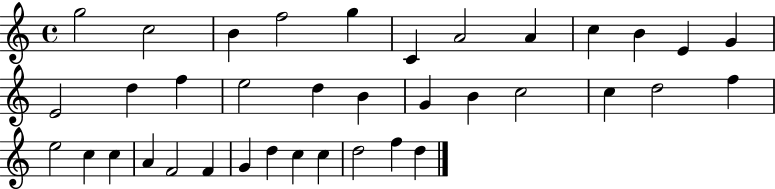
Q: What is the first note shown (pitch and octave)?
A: G5